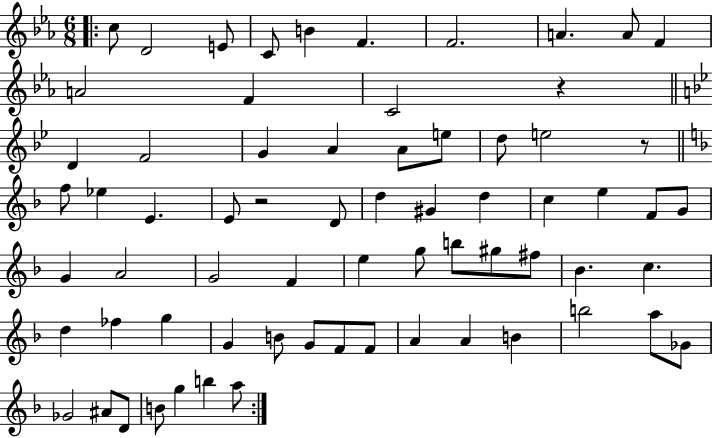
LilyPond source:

{
  \clef treble
  \numericTimeSignature
  \time 6/8
  \key ees \major
  \repeat volta 2 { \bar ".|:" c''8 d'2 e'8 | c'8 b'4 f'4. | f'2. | a'4. a'8 f'4 | \break a'2 f'4 | c'2 r4 | \bar "||" \break \key g \minor d'4 f'2 | g'4 a'4 a'8 e''8 | d''8 e''2 r8 | \bar "||" \break \key f \major f''8 ees''4 e'4. | e'8 r2 d'8 | d''4 gis'4 d''4 | c''4 e''4 f'8 g'8 | \break g'4 a'2 | g'2 f'4 | e''4 g''8 b''8 gis''8 fis''8 | bes'4. c''4. | \break d''4 fes''4 g''4 | g'4 b'8 g'8 f'8 f'8 | a'4 a'4 b'4 | b''2 a''8 ges'8 | \break ges'2 ais'8 d'8 | b'8 g''4 b''4 a''8 | }
}